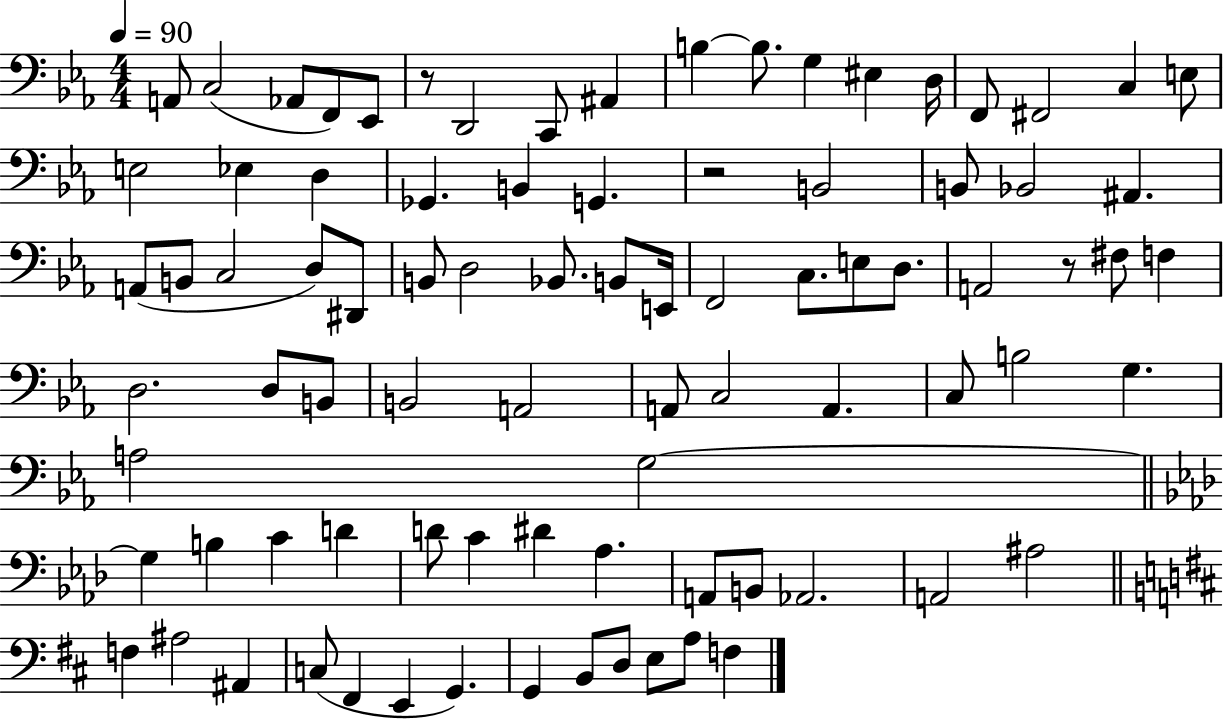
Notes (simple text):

A2/e C3/h Ab2/e F2/e Eb2/e R/e D2/h C2/e A#2/q B3/q B3/e. G3/q E#3/q D3/s F2/e F#2/h C3/q E3/e E3/h Eb3/q D3/q Gb2/q. B2/q G2/q. R/h B2/h B2/e Bb2/h A#2/q. A2/e B2/e C3/h D3/e D#2/e B2/e D3/h Bb2/e. B2/e E2/s F2/h C3/e. E3/e D3/e. A2/h R/e F#3/e F3/q D3/h. D3/e B2/e B2/h A2/h A2/e C3/h A2/q. C3/e B3/h G3/q. A3/h G3/h G3/q B3/q C4/q D4/q D4/e C4/q D#4/q Ab3/q. A2/e B2/e Ab2/h. A2/h A#3/h F3/q A#3/h A#2/q C3/e F#2/q E2/q G2/q. G2/q B2/e D3/e E3/e A3/e F3/q